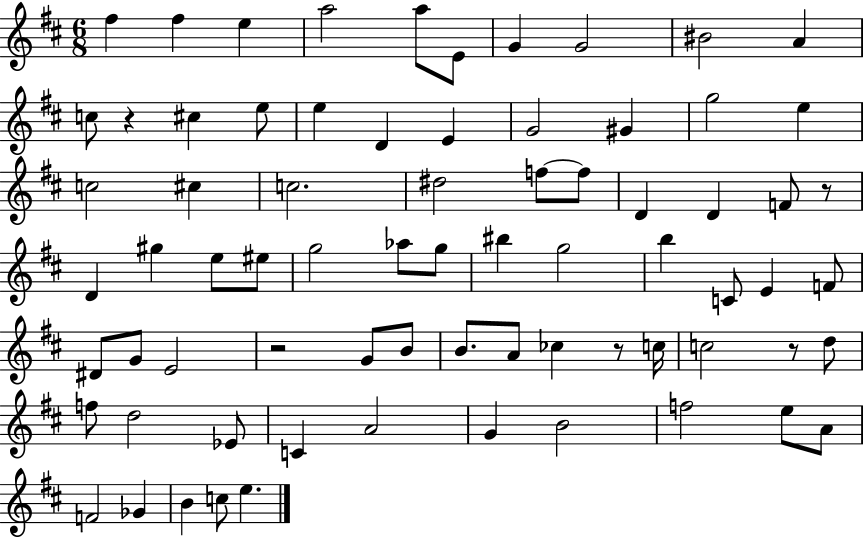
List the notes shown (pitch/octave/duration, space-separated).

F#5/q F#5/q E5/q A5/h A5/e E4/e G4/q G4/h B#4/h A4/q C5/e R/q C#5/q E5/e E5/q D4/q E4/q G4/h G#4/q G5/h E5/q C5/h C#5/q C5/h. D#5/h F5/e F5/e D4/q D4/q F4/e R/e D4/q G#5/q E5/e E#5/e G5/h Ab5/e G5/e B#5/q G5/h B5/q C4/e E4/q F4/e D#4/e G4/e E4/h R/h G4/e B4/e B4/e. A4/e Cb5/q R/e C5/s C5/h R/e D5/e F5/e D5/h Eb4/e C4/q A4/h G4/q B4/h F5/h E5/e A4/e F4/h Gb4/q B4/q C5/e E5/q.